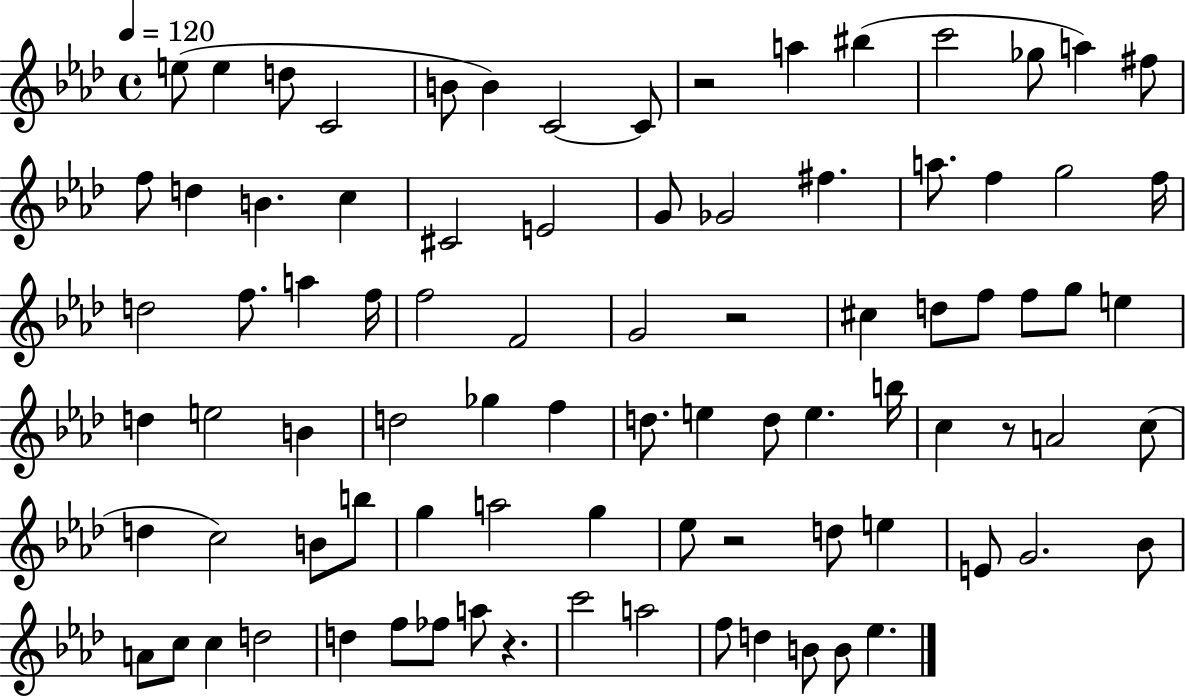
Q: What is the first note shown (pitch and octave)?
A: E5